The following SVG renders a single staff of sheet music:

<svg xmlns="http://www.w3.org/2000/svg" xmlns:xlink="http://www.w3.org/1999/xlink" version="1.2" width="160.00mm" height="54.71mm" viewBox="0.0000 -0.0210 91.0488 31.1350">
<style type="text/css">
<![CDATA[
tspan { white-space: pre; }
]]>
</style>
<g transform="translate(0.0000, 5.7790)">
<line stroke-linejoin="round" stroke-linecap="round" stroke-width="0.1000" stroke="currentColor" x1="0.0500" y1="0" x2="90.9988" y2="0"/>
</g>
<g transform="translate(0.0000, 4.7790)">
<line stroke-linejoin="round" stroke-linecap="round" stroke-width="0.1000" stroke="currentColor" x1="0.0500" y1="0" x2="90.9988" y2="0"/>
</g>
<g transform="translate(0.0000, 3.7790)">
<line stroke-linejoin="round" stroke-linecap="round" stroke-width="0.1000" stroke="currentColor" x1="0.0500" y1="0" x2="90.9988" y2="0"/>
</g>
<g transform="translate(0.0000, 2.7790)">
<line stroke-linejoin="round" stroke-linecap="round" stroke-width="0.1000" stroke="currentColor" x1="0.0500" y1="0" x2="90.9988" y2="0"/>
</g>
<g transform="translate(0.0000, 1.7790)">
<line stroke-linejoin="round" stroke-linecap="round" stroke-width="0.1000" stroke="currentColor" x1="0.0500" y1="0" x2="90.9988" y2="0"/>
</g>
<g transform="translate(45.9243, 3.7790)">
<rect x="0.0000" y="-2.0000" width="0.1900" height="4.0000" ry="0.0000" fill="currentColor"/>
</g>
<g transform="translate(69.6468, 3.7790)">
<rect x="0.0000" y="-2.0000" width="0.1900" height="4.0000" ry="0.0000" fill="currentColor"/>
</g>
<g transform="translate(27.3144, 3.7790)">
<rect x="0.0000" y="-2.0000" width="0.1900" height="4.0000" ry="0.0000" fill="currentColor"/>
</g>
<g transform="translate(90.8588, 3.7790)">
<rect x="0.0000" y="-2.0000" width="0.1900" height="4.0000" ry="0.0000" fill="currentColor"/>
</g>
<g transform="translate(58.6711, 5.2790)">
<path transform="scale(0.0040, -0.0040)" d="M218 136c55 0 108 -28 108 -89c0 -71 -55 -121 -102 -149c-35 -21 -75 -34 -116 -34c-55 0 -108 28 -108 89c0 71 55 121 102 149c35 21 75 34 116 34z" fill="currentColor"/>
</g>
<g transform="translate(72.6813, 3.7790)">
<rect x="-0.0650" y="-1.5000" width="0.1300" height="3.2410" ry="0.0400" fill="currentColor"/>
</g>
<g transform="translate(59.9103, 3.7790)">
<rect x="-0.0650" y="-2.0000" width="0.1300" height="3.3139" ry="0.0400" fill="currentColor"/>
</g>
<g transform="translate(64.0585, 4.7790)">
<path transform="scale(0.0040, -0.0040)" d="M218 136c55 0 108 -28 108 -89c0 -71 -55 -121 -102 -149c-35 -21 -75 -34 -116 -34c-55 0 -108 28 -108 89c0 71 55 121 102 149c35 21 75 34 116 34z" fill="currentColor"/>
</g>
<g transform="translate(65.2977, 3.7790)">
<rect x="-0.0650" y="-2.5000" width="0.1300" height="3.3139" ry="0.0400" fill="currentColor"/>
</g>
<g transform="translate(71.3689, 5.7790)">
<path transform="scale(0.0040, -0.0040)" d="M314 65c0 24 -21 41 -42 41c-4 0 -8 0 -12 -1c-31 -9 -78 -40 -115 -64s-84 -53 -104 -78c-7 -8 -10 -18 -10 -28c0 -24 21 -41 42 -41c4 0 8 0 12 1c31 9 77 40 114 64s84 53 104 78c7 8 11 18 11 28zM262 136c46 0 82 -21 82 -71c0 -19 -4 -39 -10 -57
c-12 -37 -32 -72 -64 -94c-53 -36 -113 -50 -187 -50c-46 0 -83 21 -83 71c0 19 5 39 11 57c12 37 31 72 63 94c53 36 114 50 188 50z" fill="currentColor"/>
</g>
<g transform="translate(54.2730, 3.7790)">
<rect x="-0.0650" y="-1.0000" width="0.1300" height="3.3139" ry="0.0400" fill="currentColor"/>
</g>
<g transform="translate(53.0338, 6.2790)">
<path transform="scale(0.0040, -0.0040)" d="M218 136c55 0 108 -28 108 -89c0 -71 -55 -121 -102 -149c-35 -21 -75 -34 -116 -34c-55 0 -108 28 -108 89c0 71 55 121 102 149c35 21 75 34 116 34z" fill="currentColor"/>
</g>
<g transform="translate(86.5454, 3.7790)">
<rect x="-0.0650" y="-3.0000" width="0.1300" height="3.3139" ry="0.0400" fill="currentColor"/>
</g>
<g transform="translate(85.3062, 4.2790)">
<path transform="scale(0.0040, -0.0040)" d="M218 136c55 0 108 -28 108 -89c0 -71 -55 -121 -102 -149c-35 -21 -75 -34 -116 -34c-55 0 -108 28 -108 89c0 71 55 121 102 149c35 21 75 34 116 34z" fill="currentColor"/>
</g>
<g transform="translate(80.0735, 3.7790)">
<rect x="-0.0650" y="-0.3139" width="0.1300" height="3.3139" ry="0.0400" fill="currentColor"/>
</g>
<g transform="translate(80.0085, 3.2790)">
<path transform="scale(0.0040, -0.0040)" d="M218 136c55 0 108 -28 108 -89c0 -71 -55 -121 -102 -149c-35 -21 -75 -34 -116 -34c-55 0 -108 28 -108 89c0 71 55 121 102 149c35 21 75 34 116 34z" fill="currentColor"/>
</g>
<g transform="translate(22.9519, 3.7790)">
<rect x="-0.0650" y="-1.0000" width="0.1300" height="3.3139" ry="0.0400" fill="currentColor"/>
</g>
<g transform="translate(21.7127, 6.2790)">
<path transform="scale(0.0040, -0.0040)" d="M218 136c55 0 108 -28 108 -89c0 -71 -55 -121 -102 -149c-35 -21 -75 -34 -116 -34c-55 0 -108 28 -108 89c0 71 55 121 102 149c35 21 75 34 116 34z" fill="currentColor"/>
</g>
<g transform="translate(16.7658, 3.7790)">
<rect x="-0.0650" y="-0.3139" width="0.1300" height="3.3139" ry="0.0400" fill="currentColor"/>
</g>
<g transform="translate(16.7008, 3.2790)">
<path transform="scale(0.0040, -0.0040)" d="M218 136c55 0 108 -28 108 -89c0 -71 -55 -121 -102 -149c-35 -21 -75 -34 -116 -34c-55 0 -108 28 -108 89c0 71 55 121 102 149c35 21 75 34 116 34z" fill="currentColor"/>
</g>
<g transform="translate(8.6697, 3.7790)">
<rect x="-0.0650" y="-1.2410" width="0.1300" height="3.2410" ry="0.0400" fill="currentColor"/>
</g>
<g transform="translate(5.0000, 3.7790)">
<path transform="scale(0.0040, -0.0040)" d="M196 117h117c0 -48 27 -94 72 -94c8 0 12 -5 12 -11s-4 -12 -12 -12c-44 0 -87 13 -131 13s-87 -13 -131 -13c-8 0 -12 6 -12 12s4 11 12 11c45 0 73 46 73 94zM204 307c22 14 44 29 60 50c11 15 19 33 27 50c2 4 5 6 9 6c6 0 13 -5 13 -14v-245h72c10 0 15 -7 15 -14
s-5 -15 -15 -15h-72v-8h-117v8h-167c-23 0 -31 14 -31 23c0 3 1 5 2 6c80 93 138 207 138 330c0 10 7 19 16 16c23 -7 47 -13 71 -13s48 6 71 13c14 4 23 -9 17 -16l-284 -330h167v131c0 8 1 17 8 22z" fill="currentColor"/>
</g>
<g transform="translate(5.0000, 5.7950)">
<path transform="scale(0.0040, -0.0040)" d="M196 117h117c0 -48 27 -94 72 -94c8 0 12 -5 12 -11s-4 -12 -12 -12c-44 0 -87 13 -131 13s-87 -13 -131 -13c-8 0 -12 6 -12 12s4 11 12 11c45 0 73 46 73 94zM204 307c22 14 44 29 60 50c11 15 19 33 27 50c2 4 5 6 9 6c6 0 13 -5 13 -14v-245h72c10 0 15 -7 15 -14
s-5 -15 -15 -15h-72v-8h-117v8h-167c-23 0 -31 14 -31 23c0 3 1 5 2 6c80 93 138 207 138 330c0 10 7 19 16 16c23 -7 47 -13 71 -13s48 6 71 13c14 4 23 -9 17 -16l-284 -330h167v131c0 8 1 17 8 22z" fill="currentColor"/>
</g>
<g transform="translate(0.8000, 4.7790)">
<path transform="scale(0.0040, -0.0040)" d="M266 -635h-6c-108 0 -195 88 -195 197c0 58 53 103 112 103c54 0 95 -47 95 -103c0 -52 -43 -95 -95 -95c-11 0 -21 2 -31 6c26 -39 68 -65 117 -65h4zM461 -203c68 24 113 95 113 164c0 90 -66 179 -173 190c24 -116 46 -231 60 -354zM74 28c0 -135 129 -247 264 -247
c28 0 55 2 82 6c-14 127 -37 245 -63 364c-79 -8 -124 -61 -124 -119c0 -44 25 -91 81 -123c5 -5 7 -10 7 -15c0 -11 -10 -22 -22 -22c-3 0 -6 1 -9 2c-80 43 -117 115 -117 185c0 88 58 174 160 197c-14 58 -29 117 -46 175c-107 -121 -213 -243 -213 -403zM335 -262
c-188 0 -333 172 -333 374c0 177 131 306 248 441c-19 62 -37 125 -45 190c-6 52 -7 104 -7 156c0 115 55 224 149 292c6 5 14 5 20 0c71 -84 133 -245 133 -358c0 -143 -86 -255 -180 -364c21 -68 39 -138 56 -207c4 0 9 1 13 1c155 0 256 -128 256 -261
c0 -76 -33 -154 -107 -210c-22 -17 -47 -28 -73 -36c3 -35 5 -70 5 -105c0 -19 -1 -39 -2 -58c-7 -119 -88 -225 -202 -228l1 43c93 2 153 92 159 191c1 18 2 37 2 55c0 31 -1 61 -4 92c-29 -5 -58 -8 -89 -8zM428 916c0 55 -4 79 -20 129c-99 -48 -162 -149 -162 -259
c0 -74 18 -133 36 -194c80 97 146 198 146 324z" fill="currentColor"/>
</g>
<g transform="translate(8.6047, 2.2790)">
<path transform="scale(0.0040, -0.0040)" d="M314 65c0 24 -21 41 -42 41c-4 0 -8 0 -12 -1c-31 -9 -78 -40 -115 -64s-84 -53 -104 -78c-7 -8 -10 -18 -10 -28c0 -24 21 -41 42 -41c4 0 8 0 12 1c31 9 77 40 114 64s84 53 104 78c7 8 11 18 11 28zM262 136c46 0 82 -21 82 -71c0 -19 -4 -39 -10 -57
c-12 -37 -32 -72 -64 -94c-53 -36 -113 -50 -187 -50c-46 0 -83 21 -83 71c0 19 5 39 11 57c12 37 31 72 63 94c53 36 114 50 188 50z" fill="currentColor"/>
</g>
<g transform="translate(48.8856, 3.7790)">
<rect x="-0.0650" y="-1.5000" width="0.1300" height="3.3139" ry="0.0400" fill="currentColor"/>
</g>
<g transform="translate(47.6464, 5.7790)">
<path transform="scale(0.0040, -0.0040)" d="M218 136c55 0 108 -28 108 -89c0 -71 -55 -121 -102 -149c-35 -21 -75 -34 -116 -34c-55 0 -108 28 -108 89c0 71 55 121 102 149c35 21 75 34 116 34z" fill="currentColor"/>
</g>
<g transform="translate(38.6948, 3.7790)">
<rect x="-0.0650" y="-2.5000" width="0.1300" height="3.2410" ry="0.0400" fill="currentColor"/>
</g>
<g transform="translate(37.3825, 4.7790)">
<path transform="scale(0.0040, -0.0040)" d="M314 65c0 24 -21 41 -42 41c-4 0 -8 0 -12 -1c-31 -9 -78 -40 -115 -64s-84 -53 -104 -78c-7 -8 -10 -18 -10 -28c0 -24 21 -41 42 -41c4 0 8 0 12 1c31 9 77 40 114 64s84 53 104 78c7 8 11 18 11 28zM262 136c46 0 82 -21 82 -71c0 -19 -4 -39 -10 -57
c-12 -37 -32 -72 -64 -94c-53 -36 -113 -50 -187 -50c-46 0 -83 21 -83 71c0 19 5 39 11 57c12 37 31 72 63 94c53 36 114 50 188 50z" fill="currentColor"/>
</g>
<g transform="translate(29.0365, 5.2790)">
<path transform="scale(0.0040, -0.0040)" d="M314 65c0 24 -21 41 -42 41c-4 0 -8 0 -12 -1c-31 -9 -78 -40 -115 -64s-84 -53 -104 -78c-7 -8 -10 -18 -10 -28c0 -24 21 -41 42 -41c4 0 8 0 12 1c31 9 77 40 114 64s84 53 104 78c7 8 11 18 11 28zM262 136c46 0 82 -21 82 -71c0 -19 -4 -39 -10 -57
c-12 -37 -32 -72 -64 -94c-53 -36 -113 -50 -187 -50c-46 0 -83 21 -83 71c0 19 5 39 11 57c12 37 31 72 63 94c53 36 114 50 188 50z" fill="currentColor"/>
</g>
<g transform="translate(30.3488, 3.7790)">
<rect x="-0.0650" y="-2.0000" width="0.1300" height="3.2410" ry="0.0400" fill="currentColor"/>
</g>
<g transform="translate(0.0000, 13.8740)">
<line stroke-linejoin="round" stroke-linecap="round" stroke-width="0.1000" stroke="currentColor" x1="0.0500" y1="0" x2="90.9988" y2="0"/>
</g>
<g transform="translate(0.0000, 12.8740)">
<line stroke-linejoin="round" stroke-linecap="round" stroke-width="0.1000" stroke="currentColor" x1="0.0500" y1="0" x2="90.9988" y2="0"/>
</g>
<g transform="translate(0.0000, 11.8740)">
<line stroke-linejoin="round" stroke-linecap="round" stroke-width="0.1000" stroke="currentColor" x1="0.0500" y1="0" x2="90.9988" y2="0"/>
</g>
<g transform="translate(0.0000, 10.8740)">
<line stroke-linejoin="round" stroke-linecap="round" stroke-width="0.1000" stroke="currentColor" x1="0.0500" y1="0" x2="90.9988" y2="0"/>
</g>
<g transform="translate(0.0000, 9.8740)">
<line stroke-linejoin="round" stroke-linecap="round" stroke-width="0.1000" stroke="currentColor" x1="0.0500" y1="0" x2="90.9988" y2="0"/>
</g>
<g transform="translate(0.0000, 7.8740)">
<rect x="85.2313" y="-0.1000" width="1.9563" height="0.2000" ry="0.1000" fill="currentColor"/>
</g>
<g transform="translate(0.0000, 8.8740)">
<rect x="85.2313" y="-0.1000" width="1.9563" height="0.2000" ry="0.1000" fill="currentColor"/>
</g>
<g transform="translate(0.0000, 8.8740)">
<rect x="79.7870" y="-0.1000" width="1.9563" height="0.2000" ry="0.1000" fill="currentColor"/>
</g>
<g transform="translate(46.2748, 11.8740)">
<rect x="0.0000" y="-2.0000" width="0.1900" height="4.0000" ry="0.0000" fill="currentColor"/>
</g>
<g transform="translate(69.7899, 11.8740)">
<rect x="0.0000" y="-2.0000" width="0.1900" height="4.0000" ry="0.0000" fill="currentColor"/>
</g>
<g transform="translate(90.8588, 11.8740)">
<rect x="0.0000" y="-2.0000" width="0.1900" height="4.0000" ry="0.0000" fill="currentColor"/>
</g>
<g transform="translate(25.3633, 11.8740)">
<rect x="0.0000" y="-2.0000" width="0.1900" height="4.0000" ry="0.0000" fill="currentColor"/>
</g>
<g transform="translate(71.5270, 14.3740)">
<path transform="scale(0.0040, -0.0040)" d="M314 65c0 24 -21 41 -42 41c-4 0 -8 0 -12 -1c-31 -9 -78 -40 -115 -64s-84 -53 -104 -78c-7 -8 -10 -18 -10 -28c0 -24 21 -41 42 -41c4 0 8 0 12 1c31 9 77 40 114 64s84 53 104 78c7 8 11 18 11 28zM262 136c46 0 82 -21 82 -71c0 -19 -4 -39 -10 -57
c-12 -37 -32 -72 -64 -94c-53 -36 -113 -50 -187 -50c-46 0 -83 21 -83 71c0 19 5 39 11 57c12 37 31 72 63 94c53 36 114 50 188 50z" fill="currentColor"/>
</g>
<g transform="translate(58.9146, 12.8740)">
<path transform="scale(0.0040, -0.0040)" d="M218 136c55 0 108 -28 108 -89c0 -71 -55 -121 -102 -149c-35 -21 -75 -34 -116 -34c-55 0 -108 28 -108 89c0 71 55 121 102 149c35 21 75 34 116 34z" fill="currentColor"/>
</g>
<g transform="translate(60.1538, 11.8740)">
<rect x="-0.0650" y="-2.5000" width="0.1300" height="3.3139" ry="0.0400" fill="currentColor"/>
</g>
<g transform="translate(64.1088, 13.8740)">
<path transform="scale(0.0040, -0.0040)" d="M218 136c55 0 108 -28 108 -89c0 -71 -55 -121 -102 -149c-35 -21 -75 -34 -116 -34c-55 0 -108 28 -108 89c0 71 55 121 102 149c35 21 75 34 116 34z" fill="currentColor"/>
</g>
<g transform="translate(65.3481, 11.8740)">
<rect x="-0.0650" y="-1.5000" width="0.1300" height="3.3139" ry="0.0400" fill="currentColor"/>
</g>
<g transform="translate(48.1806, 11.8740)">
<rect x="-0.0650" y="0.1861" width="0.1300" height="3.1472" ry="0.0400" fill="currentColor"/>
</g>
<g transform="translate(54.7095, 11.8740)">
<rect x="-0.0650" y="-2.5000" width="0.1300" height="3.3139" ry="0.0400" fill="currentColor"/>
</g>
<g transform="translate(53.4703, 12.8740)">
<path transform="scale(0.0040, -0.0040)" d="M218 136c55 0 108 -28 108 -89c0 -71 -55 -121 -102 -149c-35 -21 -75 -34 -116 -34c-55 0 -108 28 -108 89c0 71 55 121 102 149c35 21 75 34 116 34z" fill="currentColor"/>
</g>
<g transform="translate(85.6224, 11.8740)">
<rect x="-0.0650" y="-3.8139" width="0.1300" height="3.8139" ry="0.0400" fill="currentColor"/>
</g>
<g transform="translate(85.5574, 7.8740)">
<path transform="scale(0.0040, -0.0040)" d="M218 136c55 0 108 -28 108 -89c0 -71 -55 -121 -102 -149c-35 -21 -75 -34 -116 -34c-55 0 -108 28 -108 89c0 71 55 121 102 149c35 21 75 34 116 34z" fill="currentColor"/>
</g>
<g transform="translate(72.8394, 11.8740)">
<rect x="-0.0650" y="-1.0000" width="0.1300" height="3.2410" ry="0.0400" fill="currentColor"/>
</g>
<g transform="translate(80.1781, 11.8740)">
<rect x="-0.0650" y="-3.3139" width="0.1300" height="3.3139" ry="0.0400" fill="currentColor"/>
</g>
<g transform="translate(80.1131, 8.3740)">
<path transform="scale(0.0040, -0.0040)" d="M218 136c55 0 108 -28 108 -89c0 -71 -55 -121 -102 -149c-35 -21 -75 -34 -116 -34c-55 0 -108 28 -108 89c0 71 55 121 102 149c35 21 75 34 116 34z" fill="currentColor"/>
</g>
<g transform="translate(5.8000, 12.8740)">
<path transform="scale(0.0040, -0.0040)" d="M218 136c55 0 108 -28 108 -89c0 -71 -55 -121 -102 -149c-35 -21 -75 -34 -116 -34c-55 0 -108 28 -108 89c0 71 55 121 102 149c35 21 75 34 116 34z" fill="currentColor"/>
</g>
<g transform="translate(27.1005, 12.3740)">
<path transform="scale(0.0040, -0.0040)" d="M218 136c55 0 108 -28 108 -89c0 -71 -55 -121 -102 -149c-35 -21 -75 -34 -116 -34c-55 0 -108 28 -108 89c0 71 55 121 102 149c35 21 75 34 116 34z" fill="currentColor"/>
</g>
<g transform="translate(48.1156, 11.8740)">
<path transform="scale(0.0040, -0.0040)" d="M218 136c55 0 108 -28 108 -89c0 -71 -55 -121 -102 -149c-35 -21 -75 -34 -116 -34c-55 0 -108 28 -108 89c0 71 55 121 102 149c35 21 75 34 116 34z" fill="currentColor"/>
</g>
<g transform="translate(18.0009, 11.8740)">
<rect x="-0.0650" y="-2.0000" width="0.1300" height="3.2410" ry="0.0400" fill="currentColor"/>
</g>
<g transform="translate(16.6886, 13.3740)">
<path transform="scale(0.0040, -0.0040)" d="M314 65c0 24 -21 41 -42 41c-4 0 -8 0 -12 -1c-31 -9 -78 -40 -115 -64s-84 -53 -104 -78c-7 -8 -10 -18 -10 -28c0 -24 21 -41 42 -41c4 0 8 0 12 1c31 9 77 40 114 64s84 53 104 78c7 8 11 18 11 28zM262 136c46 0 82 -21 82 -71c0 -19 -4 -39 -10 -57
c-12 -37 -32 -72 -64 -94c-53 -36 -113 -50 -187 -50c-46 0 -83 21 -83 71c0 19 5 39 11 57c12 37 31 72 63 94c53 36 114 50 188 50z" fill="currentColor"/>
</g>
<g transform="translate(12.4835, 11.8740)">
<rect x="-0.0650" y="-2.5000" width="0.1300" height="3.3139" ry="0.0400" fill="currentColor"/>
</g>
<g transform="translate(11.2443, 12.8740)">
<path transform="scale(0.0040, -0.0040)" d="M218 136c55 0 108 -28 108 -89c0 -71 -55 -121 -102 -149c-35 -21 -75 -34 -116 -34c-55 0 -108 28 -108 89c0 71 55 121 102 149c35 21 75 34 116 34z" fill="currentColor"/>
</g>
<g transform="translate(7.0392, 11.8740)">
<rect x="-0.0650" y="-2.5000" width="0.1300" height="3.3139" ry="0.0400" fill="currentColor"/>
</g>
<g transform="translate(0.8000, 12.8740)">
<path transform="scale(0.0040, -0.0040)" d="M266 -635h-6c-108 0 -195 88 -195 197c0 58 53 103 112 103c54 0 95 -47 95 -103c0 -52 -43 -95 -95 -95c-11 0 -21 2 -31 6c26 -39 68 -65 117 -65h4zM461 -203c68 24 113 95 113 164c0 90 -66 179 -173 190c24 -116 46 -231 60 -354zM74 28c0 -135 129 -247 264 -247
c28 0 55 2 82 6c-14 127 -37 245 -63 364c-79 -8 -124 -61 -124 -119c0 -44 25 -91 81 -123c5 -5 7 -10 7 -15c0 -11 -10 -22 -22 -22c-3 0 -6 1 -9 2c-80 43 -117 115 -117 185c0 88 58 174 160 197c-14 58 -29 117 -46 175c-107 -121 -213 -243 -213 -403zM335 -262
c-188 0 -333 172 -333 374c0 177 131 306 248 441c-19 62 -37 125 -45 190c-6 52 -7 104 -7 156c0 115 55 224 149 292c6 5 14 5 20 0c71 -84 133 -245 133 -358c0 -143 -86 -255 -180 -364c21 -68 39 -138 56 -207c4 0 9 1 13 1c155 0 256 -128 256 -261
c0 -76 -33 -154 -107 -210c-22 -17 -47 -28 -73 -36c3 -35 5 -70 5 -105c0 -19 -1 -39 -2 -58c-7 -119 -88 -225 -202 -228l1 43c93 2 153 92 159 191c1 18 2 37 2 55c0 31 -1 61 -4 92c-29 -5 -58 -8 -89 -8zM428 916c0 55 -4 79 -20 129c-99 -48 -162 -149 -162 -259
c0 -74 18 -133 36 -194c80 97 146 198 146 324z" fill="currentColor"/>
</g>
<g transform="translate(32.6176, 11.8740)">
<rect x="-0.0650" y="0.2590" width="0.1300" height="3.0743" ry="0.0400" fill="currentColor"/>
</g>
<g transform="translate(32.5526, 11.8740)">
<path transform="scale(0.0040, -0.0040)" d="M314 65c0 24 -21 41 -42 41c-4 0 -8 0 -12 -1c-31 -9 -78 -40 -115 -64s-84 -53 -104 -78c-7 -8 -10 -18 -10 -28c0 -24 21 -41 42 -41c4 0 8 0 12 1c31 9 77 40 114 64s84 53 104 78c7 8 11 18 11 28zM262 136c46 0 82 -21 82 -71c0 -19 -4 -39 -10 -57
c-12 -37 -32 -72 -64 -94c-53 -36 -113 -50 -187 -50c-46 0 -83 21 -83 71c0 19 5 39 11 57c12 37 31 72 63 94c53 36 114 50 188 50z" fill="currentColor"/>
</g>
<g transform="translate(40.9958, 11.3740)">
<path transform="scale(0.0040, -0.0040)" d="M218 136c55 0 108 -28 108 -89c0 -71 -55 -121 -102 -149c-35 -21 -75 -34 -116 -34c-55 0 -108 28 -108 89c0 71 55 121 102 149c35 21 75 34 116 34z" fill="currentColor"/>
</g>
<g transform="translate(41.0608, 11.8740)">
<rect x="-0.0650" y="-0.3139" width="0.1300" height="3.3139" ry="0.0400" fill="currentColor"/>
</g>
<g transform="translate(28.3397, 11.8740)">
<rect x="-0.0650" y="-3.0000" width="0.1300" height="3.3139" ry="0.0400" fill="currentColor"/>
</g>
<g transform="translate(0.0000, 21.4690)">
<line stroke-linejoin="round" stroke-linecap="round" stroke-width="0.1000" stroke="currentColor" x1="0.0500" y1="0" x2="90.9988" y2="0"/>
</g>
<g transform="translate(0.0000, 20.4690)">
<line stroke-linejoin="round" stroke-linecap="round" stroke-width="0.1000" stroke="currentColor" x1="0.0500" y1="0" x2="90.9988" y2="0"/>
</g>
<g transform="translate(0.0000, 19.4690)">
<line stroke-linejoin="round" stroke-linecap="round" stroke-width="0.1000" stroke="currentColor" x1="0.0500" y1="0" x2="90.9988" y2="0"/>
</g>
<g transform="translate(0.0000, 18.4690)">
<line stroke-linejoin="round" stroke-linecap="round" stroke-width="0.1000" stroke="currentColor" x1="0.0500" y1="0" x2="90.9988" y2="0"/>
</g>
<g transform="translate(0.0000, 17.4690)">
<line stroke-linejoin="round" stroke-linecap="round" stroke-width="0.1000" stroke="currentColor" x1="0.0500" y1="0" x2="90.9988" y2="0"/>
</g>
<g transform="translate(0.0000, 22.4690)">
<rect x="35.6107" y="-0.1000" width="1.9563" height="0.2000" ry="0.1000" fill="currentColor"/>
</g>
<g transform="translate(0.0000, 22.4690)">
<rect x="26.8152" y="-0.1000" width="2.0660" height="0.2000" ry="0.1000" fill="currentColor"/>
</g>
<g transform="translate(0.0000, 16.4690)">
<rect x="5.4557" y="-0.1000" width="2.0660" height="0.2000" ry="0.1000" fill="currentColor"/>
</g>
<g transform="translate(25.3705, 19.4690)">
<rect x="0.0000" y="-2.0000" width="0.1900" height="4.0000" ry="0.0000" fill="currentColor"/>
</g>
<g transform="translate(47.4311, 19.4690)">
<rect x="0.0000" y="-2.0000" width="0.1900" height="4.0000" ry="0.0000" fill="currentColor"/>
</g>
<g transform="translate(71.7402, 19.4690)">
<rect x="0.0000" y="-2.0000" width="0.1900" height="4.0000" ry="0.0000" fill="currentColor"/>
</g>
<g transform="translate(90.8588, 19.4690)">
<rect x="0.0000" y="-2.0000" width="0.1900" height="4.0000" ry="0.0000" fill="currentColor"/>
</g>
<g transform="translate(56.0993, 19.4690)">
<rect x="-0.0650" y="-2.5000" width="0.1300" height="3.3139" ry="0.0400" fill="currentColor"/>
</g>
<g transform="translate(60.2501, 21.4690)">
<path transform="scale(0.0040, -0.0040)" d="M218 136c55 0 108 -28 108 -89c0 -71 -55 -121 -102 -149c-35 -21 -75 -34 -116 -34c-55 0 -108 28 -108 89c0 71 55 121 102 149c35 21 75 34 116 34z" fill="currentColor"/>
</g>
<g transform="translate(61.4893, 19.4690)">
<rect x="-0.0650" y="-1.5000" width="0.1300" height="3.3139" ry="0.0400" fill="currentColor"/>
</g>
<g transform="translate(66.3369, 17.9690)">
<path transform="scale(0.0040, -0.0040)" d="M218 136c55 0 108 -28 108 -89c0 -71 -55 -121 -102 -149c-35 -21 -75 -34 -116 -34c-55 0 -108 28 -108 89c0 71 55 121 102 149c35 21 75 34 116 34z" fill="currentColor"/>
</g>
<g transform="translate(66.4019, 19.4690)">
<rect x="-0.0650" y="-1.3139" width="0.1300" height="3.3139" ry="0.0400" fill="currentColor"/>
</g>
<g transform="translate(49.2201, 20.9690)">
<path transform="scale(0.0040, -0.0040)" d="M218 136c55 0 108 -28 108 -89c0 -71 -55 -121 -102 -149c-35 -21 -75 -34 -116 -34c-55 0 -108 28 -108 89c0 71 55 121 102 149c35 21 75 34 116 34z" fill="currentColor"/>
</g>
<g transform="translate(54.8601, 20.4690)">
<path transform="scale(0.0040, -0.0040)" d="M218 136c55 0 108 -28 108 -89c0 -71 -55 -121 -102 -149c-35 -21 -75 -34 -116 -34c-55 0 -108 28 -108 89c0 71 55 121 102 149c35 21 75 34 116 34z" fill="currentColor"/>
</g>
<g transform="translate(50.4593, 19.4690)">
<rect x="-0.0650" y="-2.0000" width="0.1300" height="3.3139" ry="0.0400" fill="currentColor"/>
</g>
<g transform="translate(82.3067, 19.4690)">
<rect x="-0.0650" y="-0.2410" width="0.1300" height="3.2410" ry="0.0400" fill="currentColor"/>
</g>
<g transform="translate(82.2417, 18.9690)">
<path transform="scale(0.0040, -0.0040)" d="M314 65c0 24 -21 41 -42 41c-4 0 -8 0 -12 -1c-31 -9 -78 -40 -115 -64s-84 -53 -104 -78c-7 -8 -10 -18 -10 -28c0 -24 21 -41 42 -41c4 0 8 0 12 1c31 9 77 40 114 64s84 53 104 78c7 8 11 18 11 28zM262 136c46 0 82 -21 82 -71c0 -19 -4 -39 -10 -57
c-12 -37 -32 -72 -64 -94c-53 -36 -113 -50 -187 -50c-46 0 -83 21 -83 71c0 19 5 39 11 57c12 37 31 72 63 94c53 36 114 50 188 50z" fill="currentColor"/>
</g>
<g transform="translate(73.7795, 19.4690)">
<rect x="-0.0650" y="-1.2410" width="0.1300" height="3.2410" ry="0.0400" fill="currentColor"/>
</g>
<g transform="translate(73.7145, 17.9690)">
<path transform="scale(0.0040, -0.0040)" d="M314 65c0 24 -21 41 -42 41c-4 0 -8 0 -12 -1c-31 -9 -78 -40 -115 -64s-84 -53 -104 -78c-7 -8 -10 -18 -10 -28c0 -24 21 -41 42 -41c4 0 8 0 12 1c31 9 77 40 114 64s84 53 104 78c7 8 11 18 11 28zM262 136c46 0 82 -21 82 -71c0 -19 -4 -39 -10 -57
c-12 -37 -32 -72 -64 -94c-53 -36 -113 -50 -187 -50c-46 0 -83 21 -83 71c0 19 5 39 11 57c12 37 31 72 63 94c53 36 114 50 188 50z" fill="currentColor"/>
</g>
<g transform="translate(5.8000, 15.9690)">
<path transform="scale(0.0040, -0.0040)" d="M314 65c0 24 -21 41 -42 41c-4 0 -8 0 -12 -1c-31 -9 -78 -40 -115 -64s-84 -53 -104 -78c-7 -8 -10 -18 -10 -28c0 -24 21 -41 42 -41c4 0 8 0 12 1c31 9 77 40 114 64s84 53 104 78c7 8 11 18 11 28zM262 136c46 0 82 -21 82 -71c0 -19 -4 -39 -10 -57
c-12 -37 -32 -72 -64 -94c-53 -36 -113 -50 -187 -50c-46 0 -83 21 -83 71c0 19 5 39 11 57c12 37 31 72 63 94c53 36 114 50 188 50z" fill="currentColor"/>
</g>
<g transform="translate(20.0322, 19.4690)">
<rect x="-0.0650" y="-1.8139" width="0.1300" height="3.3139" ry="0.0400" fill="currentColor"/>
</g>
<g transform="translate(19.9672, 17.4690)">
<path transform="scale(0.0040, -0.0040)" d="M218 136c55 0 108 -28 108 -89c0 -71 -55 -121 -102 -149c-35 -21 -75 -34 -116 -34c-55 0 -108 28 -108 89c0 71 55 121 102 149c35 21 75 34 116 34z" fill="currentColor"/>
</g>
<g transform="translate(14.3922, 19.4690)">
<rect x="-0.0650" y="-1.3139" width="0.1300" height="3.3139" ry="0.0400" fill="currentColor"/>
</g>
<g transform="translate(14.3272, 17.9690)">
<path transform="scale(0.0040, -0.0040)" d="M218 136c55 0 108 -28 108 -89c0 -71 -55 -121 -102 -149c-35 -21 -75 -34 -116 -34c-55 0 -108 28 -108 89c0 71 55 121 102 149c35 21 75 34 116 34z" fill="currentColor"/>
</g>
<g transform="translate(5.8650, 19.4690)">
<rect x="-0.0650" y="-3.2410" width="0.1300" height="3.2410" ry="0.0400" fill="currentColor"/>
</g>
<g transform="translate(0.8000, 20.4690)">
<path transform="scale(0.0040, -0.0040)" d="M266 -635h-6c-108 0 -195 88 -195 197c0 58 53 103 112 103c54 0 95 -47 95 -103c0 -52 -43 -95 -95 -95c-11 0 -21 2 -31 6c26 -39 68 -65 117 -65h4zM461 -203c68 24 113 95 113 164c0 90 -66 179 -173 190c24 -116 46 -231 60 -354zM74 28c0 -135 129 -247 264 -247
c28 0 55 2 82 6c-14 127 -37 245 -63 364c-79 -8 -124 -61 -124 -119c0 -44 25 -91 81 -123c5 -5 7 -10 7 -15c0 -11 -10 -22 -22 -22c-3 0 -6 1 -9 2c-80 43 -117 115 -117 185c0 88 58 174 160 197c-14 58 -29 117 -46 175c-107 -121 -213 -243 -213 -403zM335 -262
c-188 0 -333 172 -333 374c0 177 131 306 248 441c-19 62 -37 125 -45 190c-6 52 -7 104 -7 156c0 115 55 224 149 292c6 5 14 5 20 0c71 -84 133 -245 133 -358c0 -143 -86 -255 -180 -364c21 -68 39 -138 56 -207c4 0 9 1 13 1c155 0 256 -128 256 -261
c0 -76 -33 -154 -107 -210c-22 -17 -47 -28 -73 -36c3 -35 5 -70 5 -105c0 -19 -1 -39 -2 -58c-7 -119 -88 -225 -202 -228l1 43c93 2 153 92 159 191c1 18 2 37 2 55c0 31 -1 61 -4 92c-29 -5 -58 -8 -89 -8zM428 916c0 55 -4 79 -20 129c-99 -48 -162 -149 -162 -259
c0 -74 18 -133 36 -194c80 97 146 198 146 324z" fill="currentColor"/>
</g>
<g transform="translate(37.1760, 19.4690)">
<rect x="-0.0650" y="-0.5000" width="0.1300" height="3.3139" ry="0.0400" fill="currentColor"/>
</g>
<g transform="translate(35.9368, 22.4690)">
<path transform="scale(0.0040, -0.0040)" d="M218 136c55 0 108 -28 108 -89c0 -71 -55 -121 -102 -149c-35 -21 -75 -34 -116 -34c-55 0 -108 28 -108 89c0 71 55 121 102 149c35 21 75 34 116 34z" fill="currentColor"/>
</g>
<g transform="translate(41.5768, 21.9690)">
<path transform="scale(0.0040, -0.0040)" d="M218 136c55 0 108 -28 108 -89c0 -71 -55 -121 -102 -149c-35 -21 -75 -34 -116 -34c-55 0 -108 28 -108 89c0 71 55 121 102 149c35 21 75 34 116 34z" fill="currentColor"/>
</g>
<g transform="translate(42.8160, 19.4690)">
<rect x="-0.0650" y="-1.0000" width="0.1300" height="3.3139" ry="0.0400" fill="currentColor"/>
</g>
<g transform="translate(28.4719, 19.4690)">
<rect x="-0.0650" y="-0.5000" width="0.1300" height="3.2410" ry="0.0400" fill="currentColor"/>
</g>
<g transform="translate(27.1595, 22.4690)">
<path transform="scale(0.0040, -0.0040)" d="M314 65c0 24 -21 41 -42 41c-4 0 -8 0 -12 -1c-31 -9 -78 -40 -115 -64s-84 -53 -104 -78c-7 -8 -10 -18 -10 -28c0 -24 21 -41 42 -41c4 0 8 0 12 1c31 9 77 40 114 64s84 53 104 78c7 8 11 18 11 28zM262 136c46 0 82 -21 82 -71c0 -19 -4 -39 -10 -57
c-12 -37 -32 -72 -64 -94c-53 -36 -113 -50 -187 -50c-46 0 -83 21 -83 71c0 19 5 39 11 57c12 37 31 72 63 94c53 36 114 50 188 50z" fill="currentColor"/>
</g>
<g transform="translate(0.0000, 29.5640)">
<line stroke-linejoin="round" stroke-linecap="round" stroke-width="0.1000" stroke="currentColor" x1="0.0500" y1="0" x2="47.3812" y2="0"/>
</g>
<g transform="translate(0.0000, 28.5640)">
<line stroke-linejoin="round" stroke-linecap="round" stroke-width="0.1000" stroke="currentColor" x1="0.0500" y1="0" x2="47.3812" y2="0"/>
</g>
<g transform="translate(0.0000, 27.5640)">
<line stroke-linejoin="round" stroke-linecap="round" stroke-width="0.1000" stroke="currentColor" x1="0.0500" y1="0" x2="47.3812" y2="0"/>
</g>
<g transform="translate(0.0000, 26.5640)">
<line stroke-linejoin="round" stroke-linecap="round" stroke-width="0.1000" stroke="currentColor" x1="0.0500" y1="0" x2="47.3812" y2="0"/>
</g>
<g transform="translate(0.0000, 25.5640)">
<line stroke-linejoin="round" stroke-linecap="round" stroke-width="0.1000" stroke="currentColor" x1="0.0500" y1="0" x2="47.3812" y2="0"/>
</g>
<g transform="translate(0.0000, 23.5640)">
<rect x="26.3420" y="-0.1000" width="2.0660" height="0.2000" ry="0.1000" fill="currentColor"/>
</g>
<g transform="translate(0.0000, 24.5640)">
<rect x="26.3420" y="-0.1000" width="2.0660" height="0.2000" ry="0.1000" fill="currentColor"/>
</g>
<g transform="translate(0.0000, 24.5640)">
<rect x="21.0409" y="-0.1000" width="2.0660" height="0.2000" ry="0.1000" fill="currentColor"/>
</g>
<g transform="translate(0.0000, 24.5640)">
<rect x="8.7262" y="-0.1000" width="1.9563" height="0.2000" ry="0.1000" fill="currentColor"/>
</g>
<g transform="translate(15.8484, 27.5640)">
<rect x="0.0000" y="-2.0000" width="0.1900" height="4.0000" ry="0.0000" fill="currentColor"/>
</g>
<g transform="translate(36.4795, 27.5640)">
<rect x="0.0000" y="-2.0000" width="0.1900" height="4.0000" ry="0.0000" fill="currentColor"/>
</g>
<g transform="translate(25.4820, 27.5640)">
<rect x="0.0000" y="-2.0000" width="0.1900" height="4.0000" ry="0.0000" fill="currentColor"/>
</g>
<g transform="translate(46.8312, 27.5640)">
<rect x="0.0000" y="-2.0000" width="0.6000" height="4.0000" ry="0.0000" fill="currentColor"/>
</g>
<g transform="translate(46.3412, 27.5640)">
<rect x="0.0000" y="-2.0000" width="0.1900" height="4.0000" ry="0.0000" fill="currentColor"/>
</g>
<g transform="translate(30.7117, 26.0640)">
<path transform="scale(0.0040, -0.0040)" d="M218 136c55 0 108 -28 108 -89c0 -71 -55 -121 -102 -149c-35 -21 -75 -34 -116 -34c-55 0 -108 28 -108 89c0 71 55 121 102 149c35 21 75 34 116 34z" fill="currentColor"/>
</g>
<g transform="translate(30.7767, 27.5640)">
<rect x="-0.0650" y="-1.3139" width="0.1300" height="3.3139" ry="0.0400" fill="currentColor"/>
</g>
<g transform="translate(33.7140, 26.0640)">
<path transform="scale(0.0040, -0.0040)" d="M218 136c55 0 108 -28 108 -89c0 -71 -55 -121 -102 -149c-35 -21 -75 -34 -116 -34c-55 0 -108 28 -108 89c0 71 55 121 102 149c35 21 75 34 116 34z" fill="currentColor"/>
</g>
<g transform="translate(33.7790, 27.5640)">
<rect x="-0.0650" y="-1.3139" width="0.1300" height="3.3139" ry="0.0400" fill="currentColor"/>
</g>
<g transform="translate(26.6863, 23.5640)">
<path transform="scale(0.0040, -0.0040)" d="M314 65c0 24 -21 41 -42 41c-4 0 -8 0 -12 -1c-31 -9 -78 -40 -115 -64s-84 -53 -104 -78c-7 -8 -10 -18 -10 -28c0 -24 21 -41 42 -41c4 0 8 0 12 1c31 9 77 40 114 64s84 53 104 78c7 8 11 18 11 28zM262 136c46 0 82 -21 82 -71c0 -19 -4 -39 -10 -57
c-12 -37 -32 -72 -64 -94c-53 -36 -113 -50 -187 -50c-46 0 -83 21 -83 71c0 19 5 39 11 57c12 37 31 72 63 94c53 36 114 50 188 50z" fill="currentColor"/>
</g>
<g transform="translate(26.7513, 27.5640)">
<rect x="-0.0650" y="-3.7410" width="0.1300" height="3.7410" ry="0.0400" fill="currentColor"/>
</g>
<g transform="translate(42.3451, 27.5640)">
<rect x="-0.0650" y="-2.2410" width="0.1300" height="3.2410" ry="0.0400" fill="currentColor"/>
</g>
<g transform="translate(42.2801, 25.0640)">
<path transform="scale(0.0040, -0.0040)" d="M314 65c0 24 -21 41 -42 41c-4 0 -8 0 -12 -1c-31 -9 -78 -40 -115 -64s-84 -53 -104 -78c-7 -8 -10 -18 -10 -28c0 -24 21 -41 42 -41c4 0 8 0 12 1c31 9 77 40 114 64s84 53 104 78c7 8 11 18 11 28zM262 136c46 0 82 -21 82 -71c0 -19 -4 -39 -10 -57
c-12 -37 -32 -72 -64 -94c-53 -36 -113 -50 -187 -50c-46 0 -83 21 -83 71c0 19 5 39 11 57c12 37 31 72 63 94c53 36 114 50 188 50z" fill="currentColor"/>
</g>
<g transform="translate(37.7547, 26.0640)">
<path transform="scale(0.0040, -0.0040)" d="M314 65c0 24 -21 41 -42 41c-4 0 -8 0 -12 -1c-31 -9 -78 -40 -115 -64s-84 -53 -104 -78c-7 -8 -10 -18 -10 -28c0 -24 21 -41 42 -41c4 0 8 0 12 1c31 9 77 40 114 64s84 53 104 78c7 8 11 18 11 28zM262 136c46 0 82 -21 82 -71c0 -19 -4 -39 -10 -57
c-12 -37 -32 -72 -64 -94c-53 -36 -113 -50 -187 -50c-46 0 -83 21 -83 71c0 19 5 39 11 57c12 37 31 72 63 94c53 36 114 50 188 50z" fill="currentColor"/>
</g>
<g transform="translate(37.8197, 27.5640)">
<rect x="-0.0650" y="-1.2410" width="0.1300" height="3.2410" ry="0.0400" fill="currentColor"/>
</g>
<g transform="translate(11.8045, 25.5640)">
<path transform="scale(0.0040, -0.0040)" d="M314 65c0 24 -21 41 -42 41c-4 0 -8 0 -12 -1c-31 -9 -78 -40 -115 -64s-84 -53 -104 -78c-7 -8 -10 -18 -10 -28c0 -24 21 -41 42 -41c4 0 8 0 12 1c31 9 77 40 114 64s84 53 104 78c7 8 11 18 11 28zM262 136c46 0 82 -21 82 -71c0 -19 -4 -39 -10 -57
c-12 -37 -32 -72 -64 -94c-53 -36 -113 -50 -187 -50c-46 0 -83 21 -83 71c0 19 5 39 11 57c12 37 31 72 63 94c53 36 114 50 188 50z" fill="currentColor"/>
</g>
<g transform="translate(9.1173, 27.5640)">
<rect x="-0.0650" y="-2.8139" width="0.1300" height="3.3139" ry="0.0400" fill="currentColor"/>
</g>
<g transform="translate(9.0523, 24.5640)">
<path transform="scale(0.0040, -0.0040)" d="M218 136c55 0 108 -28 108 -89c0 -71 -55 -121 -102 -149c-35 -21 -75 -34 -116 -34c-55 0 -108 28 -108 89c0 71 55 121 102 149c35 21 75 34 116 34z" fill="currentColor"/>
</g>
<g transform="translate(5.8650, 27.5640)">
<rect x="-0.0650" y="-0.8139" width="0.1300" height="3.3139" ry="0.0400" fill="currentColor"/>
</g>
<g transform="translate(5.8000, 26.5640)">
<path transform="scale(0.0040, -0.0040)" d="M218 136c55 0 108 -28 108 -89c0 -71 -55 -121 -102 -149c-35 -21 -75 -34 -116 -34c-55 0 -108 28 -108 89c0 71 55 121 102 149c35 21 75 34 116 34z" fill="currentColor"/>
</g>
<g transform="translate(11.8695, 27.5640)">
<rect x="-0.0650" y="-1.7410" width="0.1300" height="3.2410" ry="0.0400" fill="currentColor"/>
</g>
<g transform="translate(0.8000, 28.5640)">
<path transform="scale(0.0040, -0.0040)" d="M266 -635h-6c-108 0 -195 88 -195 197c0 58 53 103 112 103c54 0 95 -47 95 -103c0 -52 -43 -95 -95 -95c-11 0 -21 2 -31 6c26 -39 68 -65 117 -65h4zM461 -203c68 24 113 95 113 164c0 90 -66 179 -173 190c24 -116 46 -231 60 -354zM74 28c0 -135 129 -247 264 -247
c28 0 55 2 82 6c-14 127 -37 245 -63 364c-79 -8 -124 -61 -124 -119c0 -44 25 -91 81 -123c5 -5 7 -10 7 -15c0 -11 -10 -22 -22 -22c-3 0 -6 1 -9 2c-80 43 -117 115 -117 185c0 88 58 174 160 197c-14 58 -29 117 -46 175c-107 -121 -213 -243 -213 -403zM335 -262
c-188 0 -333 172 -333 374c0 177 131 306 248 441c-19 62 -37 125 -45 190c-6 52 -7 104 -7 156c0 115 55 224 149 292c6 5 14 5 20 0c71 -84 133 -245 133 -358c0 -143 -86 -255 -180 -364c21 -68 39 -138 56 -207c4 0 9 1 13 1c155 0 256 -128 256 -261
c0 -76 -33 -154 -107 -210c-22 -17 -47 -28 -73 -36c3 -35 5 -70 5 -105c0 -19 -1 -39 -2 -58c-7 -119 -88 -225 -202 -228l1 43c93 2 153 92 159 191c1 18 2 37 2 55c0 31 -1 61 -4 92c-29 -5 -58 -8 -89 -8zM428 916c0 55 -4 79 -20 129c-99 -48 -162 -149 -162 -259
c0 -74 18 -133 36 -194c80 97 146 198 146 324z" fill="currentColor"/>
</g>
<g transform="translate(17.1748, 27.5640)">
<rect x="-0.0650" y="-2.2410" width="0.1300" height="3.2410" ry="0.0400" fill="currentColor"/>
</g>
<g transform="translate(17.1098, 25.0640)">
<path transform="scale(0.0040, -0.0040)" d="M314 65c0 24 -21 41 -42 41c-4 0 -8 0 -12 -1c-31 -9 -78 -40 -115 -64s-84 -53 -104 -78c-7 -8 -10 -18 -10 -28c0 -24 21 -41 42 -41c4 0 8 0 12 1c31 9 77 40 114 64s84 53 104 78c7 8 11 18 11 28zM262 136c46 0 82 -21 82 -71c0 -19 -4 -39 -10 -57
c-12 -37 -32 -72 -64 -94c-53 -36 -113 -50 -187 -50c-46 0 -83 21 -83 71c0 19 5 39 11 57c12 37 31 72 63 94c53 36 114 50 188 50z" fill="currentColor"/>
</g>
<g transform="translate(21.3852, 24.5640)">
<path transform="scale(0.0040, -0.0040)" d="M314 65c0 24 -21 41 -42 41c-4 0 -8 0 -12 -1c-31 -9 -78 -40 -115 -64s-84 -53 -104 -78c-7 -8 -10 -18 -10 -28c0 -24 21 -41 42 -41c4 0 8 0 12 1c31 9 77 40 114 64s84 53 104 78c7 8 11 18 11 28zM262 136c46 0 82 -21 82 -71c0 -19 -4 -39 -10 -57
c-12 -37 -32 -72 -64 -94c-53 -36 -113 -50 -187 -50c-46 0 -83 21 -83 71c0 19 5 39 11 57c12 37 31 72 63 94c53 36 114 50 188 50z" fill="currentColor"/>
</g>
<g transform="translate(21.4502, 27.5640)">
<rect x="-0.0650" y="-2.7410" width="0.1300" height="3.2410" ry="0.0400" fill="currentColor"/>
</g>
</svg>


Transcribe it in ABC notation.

X:1
T:
M:4/4
L:1/8
K:C
e4 c2 D2 | F4 G4 | E2 D2 F2 G2 | E4 c2 A2 |
G2 G2 F4 | A2 B4 c2 | B2 G2 G2 E2 | D4 b2 c'2 |
b4 e2 f2 | C4 C2 D2 | F2 G2 E2 e2 | e4 c4 |
d2 a2 f4 | g4 a4 | c'4 e2 e2 | e4 g4 |]